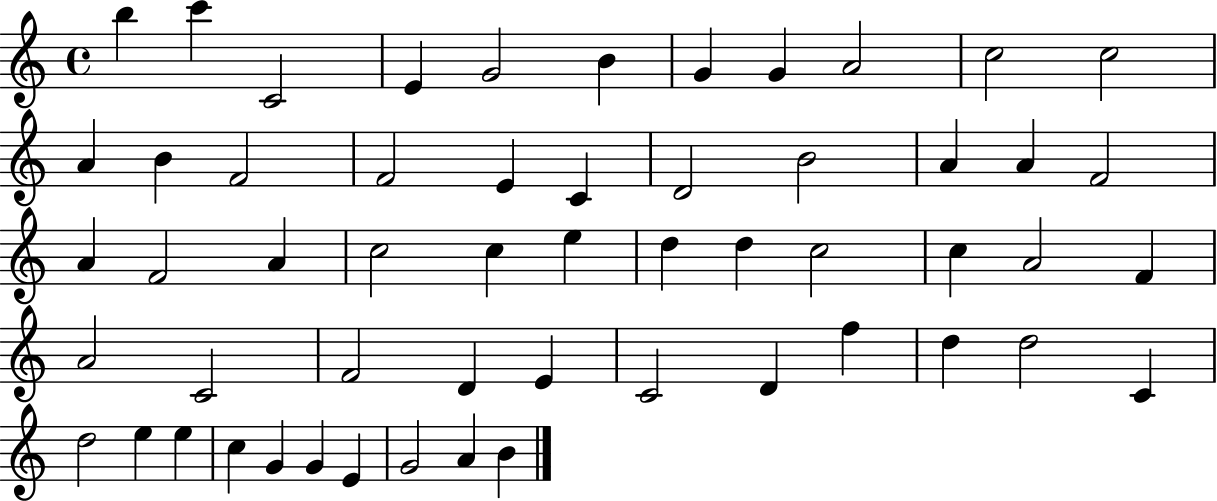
B5/q C6/q C4/h E4/q G4/h B4/q G4/q G4/q A4/h C5/h C5/h A4/q B4/q F4/h F4/h E4/q C4/q D4/h B4/h A4/q A4/q F4/h A4/q F4/h A4/q C5/h C5/q E5/q D5/q D5/q C5/h C5/q A4/h F4/q A4/h C4/h F4/h D4/q E4/q C4/h D4/q F5/q D5/q D5/h C4/q D5/h E5/q E5/q C5/q G4/q G4/q E4/q G4/h A4/q B4/q